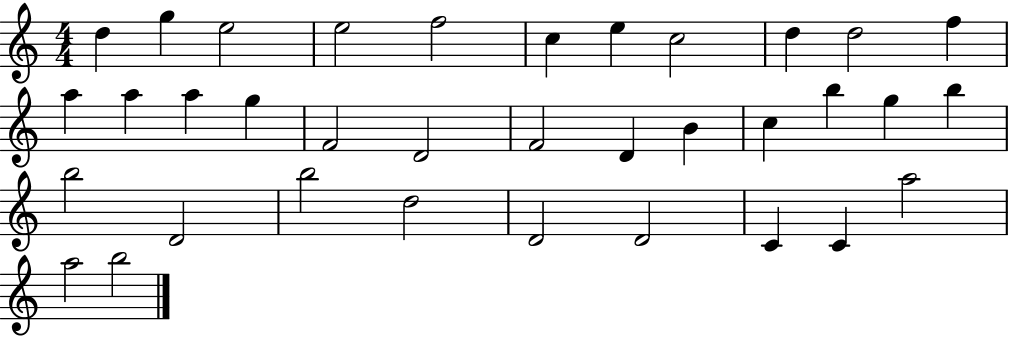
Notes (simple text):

D5/q G5/q E5/h E5/h F5/h C5/q E5/q C5/h D5/q D5/h F5/q A5/q A5/q A5/q G5/q F4/h D4/h F4/h D4/q B4/q C5/q B5/q G5/q B5/q B5/h D4/h B5/h D5/h D4/h D4/h C4/q C4/q A5/h A5/h B5/h